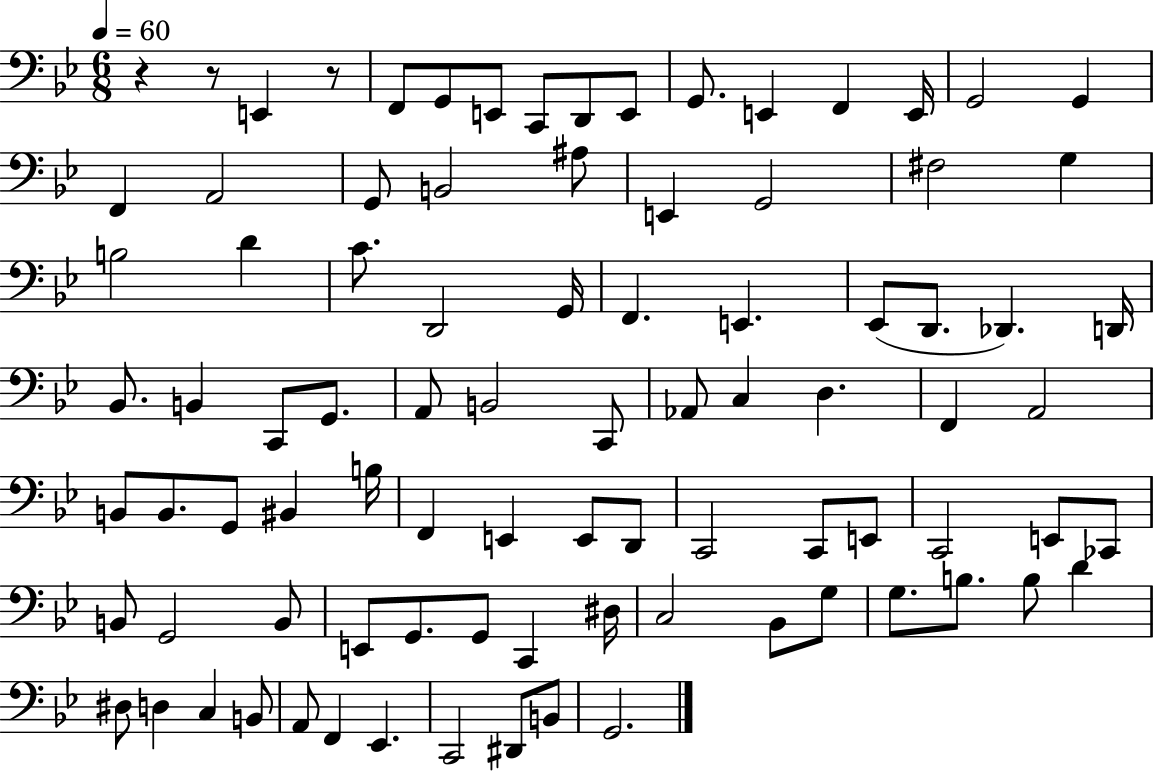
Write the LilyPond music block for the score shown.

{
  \clef bass
  \numericTimeSignature
  \time 6/8
  \key bes \major
  \tempo 4 = 60
  r4 r8 e,4 r8 | f,8 g,8 e,8 c,8 d,8 e,8 | g,8. e,4 f,4 e,16 | g,2 g,4 | \break f,4 a,2 | g,8 b,2 ais8 | e,4 g,2 | fis2 g4 | \break b2 d'4 | c'8. d,2 g,16 | f,4. e,4. | ees,8( d,8. des,4.) d,16 | \break bes,8. b,4 c,8 g,8. | a,8 b,2 c,8 | aes,8 c4 d4. | f,4 a,2 | \break b,8 b,8. g,8 bis,4 b16 | f,4 e,4 e,8 d,8 | c,2 c,8 e,8 | c,2 e,8 ces,8 | \break b,8 g,2 b,8 | e,8 g,8. g,8 c,4 dis16 | c2 bes,8 g8 | g8. b8. b8 d'4 | \break dis8 d4 c4 b,8 | a,8 f,4 ees,4. | c,2 dis,8 b,8 | g,2. | \break \bar "|."
}